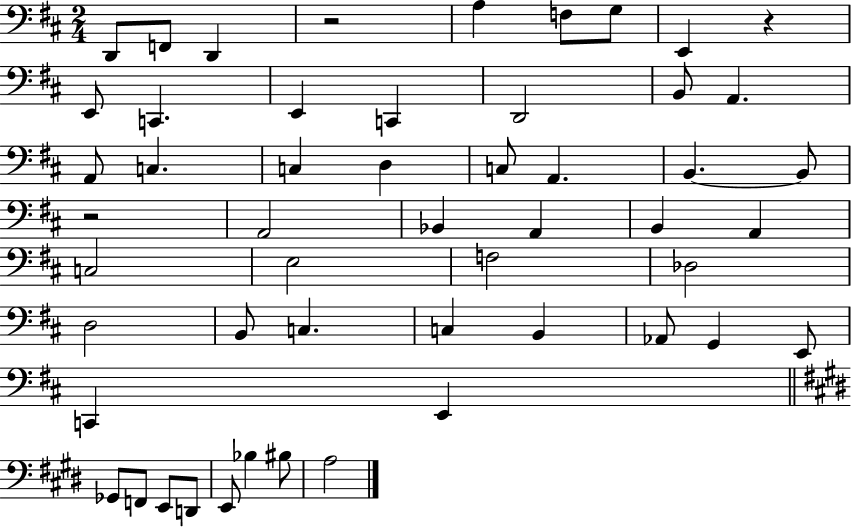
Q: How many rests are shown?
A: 3